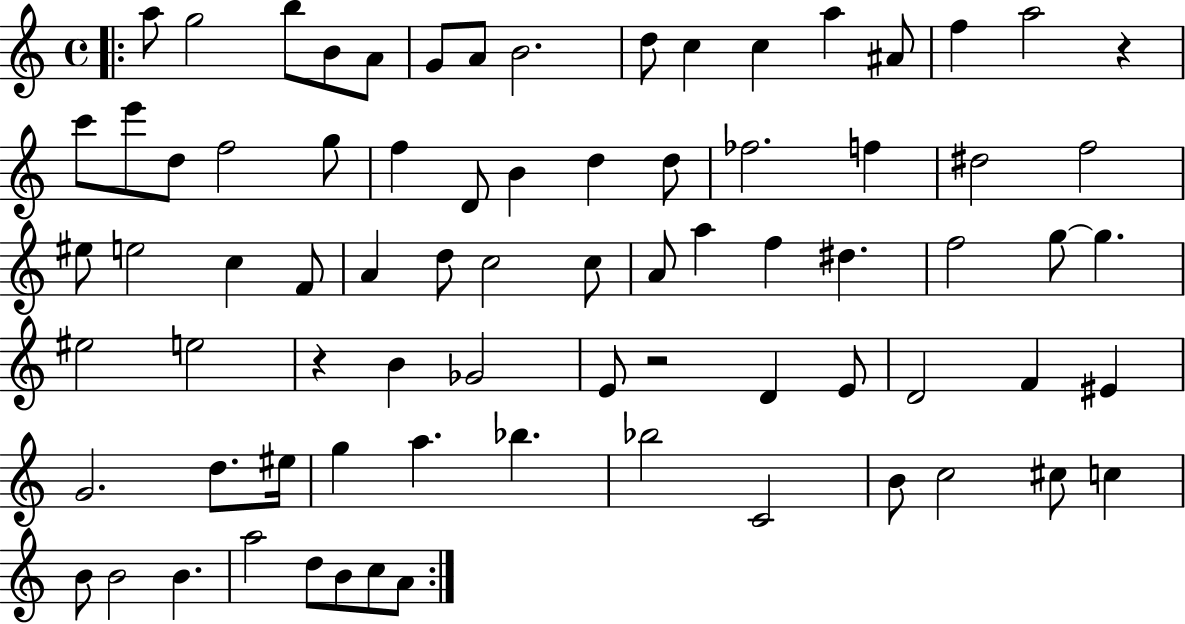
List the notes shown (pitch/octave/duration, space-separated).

A5/e G5/h B5/e B4/e A4/e G4/e A4/e B4/h. D5/e C5/q C5/q A5/q A#4/e F5/q A5/h R/q C6/e E6/e D5/e F5/h G5/e F5/q D4/e B4/q D5/q D5/e Fb5/h. F5/q D#5/h F5/h E#5/e E5/h C5/q F4/e A4/q D5/e C5/h C5/e A4/e A5/q F5/q D#5/q. F5/h G5/e G5/q. E#5/h E5/h R/q B4/q Gb4/h E4/e R/h D4/q E4/e D4/h F4/q E#4/q G4/h. D5/e. E#5/s G5/q A5/q. Bb5/q. Bb5/h C4/h B4/e C5/h C#5/e C5/q B4/e B4/h B4/q. A5/h D5/e B4/e C5/e A4/e